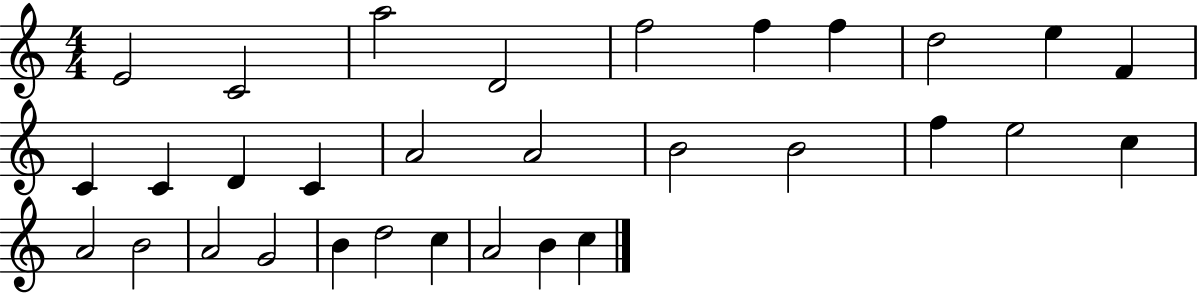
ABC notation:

X:1
T:
M:4/4
L:1/8
K:C
E4 C4 | a4 D4 | f4 f2 f2 | d4 e2 F2 |
C2 C2 D2 C2 | A4 A4 | B4 B4 | f2 e4 c2 |
A4 B4 | A4 G4 | B2 d4 c2 | A4 B2 c2 |]